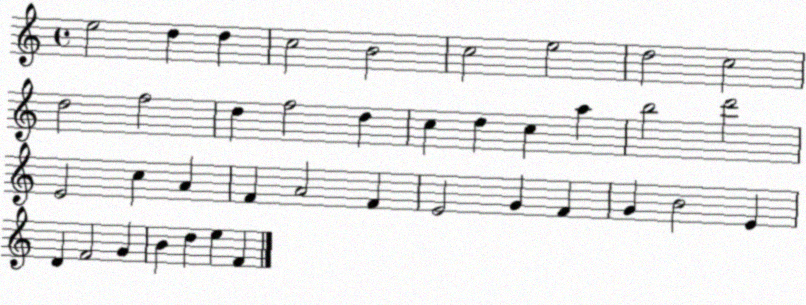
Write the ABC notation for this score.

X:1
T:
M:C
L:1/8
K:C
e4 d2 d2 | c4 B4 | c4 e4 | d4 c4 |
d4 f4 | d2 f4 d2 | c2 d2 c2 a2 | b4 d'4 |
E4 c2 A2 | F2 A4 F2 | E4 G2 F2 | G2 B4 E2 |
D2 F4 G2 | B2 d2 e2 F2 |]